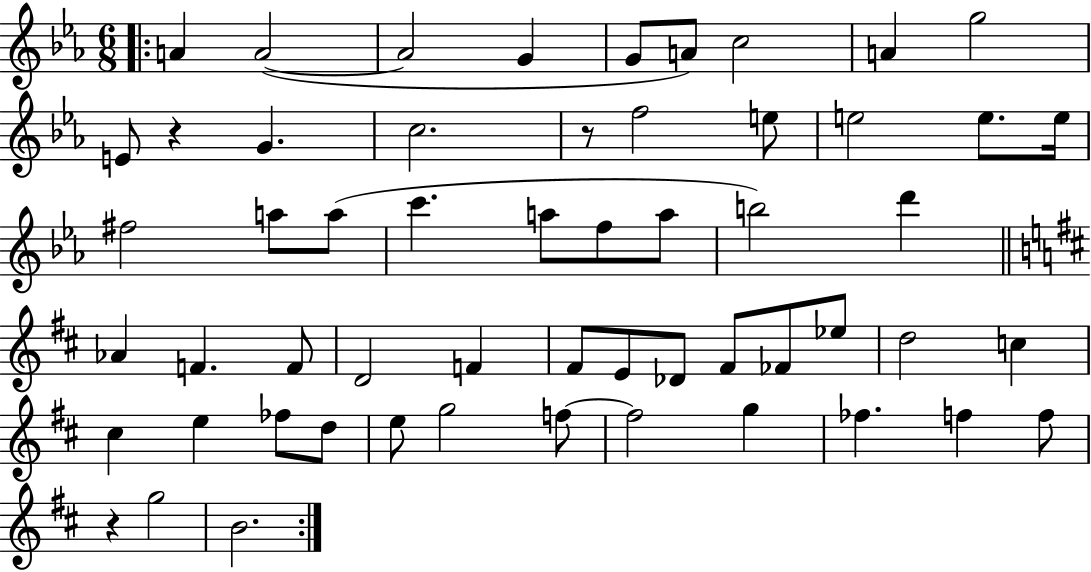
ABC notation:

X:1
T:
M:6/8
L:1/8
K:Eb
|: =A2 (=A4- | =A4 G2 | G =A) c4 | =A2 g4 |
=E z2 G3 | c6 | z f4 =e | =e4 =e3/2 =e/2 |
^f4 =a (=a | c'3 =a f =a | =b4) d'2 ||
K:Bm
_A2 =F3 =F | D4 =F2 | F E _D F _F _e | d4 =c2 |
c2 e2 _f d | e g4 =f- | =f4 g2 | _f3 =f2 =f |
z2 g4 | B6 :|